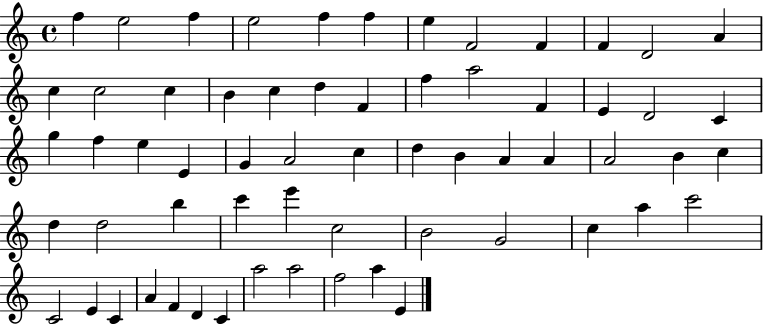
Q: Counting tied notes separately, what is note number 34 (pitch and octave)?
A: B4